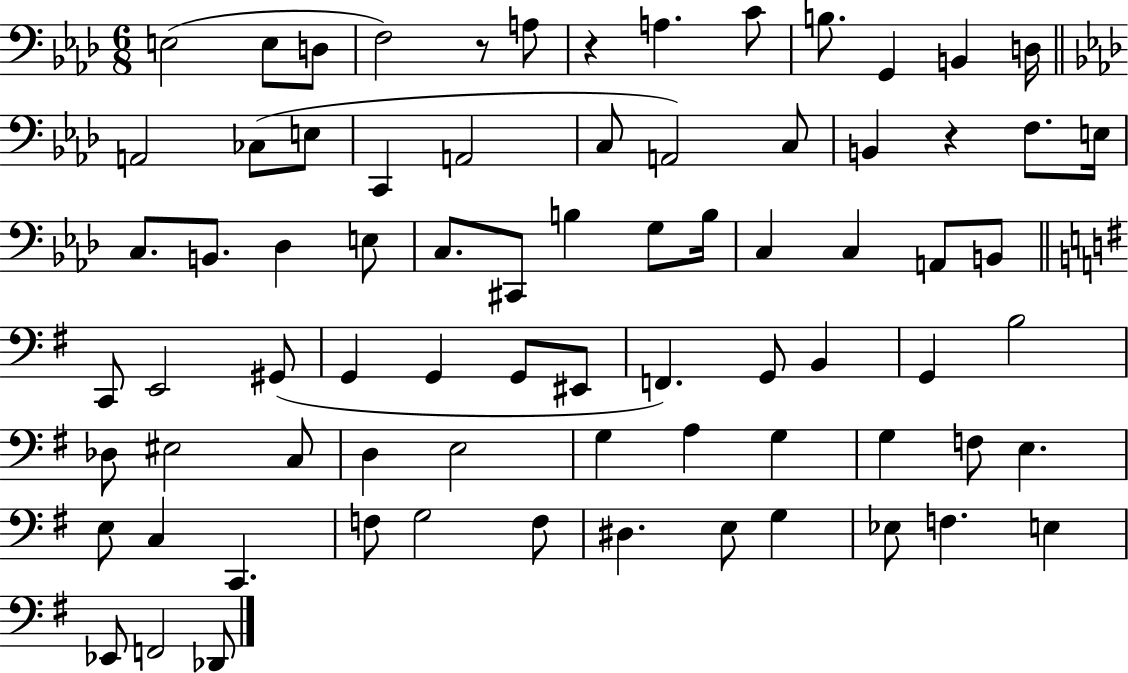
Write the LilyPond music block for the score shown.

{
  \clef bass
  \numericTimeSignature
  \time 6/8
  \key aes \major
  e2( e8 d8 | f2) r8 a8 | r4 a4. c'8 | b8. g,4 b,4 d16 | \break \bar "||" \break \key f \minor a,2 ces8( e8 | c,4 a,2 | c8 a,2) c8 | b,4 r4 f8. e16 | \break c8. b,8. des4 e8 | c8. cis,8 b4 g8 b16 | c4 c4 a,8 b,8 | \bar "||" \break \key g \major c,8 e,2 gis,8( | g,4 g,4 g,8 eis,8 | f,4.) g,8 b,4 | g,4 b2 | \break des8 eis2 c8 | d4 e2 | g4 a4 g4 | g4 f8 e4. | \break e8 c4 c,4. | f8 g2 f8 | dis4. e8 g4 | ees8 f4. e4 | \break ees,8 f,2 des,8 | \bar "|."
}